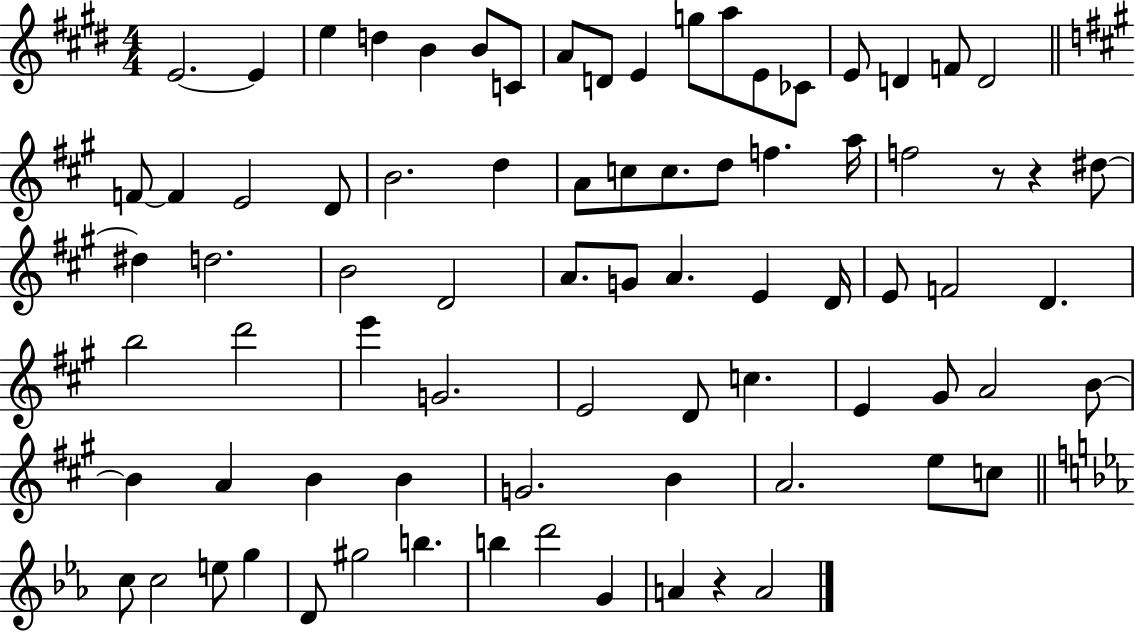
E4/h. E4/q E5/q D5/q B4/q B4/e C4/e A4/e D4/e E4/q G5/e A5/e E4/e Cb4/e E4/e D4/q F4/e D4/h F4/e F4/q E4/h D4/e B4/h. D5/q A4/e C5/e C5/e. D5/e F5/q. A5/s F5/h R/e R/q D#5/e D#5/q D5/h. B4/h D4/h A4/e. G4/e A4/q. E4/q D4/s E4/e F4/h D4/q. B5/h D6/h E6/q G4/h. E4/h D4/e C5/q. E4/q G#4/e A4/h B4/e B4/q A4/q B4/q B4/q G4/h. B4/q A4/h. E5/e C5/e C5/e C5/h E5/e G5/q D4/e G#5/h B5/q. B5/q D6/h G4/q A4/q R/q A4/h